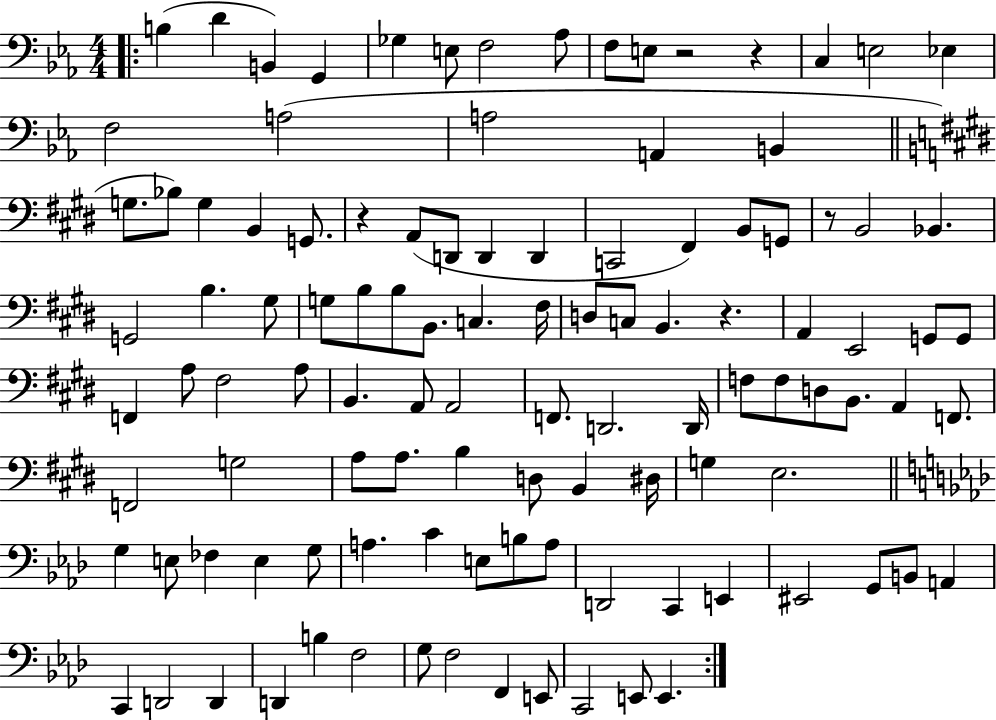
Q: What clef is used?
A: bass